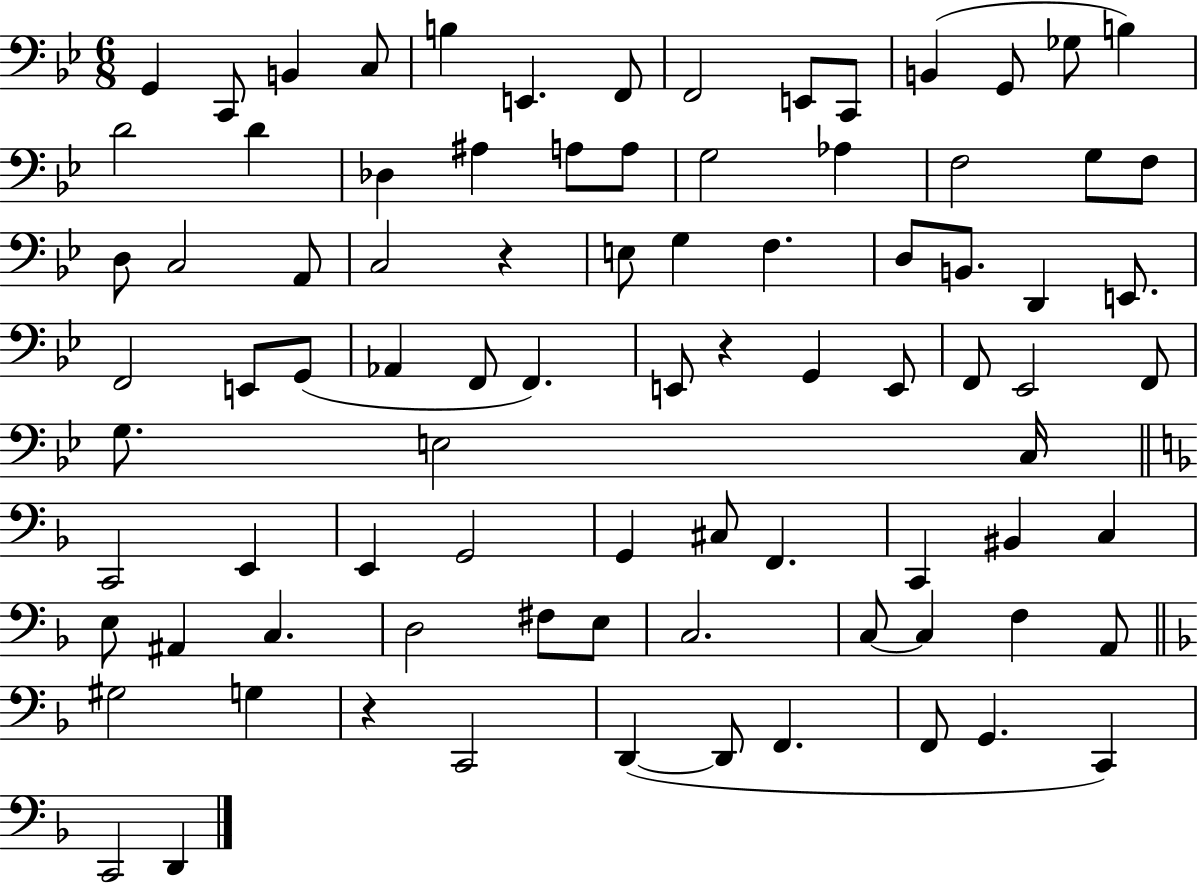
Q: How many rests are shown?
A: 3